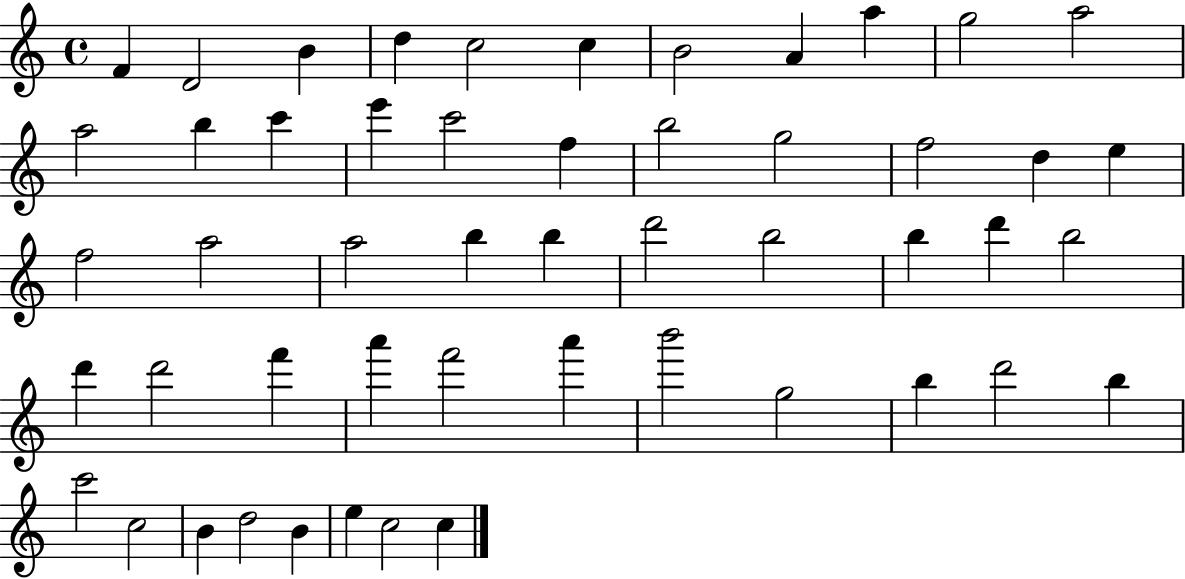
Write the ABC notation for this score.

X:1
T:
M:C
L:1/8
K:C
F2 D4 B2 | d2 c4 c2 | B4 A2 a2 | g4 a4 |
a4 b2 c'2 | e'2 c'4 f2 | b4 g4 | f4 d2 e2 |
f4 a4 | a4 b2 b2 | d'4 b4 | b2 d'2 b4 |
d'2 d'4 f'2 | a'2 f'4 a'2 | b'4 g4 | b2 d'4 b2 |
c'4 c4 | B2 d4 B2 | e2 c4 c2 |]